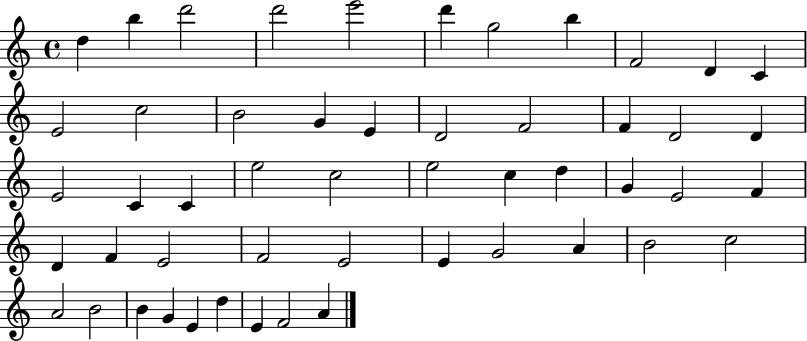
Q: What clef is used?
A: treble